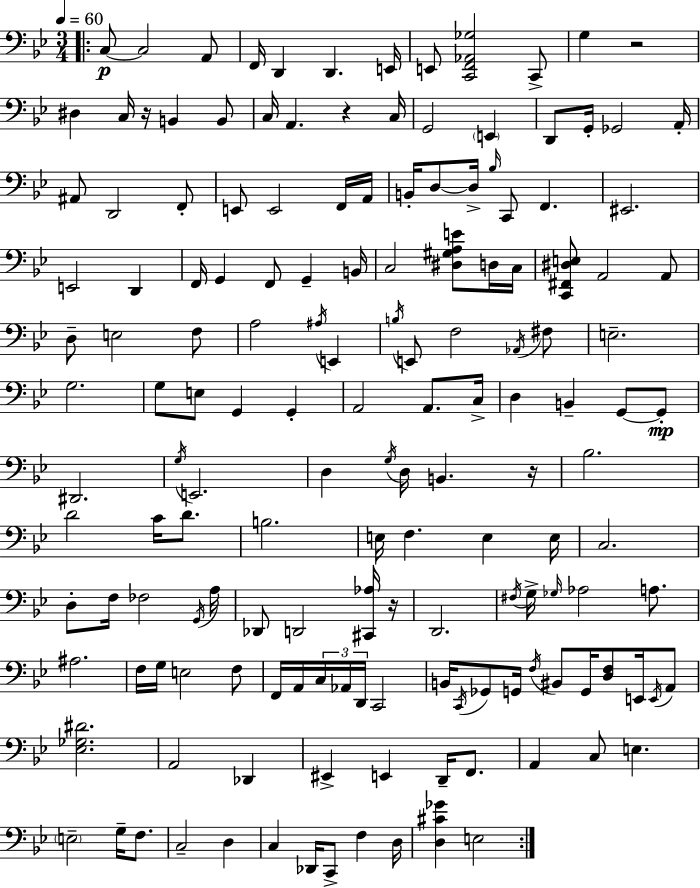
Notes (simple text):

C3/e C3/h A2/e F2/s D2/q D2/q. E2/s E2/e [C2,F2,Ab2,Gb3]/h C2/e G3/q R/h D#3/q C3/s R/s B2/q B2/e C3/s A2/q. R/q C3/s G2/h E2/q D2/e G2/s Gb2/h A2/s A#2/e D2/h F2/e E2/e E2/h F2/s A2/s B2/s D3/e D3/s {Bb3/s} C2/e F2/q. E#2/h. E2/h D2/q F2/s G2/q F2/e G2/q B2/s C3/h [D#3,G#3,A3,E4]/e D3/s C3/s [C2,F#2,D#3,E3]/e A2/h A2/e D3/e E3/h F3/e A3/h {A#3/s} E2/q {B3/s} E2/e F3/h {Ab2/s} F#3/e E3/h. G3/h. G3/e E3/e G2/q G2/q A2/h A2/e. C3/s D3/q B2/q G2/e G2/e D#2/h. {G3/s} E2/h. D3/q {G3/s} D3/s B2/q. R/s Bb3/h. D4/h C4/s D4/e. B3/h. E3/s F3/q. E3/q E3/s C3/h. D3/e F3/s Fb3/h {G2/s} A3/s Db2/e D2/h [C#2,Ab3]/s R/s D2/h. {F#3/s} G3/s {Gb3/s} Ab3/h A3/e. A#3/h. F3/s G3/s E3/h F3/e F2/s A2/s 3(C3/s Ab2/s D2/s) C2/h B2/s {C2/s} Gb2/e G2/s {F3/s} B#2/e G2/s [D3,F3]/e E2/s {E2/s} A2/e [Eb3,Gb3,D#4]/h. A2/h Db2/q E#2/q E2/q D2/s F2/e. A2/q C3/e E3/q. E3/h G3/s F3/e. C3/h D3/q C3/q Db2/s C2/e F3/q D3/s [D3,C#4,Gb4]/q E3/h